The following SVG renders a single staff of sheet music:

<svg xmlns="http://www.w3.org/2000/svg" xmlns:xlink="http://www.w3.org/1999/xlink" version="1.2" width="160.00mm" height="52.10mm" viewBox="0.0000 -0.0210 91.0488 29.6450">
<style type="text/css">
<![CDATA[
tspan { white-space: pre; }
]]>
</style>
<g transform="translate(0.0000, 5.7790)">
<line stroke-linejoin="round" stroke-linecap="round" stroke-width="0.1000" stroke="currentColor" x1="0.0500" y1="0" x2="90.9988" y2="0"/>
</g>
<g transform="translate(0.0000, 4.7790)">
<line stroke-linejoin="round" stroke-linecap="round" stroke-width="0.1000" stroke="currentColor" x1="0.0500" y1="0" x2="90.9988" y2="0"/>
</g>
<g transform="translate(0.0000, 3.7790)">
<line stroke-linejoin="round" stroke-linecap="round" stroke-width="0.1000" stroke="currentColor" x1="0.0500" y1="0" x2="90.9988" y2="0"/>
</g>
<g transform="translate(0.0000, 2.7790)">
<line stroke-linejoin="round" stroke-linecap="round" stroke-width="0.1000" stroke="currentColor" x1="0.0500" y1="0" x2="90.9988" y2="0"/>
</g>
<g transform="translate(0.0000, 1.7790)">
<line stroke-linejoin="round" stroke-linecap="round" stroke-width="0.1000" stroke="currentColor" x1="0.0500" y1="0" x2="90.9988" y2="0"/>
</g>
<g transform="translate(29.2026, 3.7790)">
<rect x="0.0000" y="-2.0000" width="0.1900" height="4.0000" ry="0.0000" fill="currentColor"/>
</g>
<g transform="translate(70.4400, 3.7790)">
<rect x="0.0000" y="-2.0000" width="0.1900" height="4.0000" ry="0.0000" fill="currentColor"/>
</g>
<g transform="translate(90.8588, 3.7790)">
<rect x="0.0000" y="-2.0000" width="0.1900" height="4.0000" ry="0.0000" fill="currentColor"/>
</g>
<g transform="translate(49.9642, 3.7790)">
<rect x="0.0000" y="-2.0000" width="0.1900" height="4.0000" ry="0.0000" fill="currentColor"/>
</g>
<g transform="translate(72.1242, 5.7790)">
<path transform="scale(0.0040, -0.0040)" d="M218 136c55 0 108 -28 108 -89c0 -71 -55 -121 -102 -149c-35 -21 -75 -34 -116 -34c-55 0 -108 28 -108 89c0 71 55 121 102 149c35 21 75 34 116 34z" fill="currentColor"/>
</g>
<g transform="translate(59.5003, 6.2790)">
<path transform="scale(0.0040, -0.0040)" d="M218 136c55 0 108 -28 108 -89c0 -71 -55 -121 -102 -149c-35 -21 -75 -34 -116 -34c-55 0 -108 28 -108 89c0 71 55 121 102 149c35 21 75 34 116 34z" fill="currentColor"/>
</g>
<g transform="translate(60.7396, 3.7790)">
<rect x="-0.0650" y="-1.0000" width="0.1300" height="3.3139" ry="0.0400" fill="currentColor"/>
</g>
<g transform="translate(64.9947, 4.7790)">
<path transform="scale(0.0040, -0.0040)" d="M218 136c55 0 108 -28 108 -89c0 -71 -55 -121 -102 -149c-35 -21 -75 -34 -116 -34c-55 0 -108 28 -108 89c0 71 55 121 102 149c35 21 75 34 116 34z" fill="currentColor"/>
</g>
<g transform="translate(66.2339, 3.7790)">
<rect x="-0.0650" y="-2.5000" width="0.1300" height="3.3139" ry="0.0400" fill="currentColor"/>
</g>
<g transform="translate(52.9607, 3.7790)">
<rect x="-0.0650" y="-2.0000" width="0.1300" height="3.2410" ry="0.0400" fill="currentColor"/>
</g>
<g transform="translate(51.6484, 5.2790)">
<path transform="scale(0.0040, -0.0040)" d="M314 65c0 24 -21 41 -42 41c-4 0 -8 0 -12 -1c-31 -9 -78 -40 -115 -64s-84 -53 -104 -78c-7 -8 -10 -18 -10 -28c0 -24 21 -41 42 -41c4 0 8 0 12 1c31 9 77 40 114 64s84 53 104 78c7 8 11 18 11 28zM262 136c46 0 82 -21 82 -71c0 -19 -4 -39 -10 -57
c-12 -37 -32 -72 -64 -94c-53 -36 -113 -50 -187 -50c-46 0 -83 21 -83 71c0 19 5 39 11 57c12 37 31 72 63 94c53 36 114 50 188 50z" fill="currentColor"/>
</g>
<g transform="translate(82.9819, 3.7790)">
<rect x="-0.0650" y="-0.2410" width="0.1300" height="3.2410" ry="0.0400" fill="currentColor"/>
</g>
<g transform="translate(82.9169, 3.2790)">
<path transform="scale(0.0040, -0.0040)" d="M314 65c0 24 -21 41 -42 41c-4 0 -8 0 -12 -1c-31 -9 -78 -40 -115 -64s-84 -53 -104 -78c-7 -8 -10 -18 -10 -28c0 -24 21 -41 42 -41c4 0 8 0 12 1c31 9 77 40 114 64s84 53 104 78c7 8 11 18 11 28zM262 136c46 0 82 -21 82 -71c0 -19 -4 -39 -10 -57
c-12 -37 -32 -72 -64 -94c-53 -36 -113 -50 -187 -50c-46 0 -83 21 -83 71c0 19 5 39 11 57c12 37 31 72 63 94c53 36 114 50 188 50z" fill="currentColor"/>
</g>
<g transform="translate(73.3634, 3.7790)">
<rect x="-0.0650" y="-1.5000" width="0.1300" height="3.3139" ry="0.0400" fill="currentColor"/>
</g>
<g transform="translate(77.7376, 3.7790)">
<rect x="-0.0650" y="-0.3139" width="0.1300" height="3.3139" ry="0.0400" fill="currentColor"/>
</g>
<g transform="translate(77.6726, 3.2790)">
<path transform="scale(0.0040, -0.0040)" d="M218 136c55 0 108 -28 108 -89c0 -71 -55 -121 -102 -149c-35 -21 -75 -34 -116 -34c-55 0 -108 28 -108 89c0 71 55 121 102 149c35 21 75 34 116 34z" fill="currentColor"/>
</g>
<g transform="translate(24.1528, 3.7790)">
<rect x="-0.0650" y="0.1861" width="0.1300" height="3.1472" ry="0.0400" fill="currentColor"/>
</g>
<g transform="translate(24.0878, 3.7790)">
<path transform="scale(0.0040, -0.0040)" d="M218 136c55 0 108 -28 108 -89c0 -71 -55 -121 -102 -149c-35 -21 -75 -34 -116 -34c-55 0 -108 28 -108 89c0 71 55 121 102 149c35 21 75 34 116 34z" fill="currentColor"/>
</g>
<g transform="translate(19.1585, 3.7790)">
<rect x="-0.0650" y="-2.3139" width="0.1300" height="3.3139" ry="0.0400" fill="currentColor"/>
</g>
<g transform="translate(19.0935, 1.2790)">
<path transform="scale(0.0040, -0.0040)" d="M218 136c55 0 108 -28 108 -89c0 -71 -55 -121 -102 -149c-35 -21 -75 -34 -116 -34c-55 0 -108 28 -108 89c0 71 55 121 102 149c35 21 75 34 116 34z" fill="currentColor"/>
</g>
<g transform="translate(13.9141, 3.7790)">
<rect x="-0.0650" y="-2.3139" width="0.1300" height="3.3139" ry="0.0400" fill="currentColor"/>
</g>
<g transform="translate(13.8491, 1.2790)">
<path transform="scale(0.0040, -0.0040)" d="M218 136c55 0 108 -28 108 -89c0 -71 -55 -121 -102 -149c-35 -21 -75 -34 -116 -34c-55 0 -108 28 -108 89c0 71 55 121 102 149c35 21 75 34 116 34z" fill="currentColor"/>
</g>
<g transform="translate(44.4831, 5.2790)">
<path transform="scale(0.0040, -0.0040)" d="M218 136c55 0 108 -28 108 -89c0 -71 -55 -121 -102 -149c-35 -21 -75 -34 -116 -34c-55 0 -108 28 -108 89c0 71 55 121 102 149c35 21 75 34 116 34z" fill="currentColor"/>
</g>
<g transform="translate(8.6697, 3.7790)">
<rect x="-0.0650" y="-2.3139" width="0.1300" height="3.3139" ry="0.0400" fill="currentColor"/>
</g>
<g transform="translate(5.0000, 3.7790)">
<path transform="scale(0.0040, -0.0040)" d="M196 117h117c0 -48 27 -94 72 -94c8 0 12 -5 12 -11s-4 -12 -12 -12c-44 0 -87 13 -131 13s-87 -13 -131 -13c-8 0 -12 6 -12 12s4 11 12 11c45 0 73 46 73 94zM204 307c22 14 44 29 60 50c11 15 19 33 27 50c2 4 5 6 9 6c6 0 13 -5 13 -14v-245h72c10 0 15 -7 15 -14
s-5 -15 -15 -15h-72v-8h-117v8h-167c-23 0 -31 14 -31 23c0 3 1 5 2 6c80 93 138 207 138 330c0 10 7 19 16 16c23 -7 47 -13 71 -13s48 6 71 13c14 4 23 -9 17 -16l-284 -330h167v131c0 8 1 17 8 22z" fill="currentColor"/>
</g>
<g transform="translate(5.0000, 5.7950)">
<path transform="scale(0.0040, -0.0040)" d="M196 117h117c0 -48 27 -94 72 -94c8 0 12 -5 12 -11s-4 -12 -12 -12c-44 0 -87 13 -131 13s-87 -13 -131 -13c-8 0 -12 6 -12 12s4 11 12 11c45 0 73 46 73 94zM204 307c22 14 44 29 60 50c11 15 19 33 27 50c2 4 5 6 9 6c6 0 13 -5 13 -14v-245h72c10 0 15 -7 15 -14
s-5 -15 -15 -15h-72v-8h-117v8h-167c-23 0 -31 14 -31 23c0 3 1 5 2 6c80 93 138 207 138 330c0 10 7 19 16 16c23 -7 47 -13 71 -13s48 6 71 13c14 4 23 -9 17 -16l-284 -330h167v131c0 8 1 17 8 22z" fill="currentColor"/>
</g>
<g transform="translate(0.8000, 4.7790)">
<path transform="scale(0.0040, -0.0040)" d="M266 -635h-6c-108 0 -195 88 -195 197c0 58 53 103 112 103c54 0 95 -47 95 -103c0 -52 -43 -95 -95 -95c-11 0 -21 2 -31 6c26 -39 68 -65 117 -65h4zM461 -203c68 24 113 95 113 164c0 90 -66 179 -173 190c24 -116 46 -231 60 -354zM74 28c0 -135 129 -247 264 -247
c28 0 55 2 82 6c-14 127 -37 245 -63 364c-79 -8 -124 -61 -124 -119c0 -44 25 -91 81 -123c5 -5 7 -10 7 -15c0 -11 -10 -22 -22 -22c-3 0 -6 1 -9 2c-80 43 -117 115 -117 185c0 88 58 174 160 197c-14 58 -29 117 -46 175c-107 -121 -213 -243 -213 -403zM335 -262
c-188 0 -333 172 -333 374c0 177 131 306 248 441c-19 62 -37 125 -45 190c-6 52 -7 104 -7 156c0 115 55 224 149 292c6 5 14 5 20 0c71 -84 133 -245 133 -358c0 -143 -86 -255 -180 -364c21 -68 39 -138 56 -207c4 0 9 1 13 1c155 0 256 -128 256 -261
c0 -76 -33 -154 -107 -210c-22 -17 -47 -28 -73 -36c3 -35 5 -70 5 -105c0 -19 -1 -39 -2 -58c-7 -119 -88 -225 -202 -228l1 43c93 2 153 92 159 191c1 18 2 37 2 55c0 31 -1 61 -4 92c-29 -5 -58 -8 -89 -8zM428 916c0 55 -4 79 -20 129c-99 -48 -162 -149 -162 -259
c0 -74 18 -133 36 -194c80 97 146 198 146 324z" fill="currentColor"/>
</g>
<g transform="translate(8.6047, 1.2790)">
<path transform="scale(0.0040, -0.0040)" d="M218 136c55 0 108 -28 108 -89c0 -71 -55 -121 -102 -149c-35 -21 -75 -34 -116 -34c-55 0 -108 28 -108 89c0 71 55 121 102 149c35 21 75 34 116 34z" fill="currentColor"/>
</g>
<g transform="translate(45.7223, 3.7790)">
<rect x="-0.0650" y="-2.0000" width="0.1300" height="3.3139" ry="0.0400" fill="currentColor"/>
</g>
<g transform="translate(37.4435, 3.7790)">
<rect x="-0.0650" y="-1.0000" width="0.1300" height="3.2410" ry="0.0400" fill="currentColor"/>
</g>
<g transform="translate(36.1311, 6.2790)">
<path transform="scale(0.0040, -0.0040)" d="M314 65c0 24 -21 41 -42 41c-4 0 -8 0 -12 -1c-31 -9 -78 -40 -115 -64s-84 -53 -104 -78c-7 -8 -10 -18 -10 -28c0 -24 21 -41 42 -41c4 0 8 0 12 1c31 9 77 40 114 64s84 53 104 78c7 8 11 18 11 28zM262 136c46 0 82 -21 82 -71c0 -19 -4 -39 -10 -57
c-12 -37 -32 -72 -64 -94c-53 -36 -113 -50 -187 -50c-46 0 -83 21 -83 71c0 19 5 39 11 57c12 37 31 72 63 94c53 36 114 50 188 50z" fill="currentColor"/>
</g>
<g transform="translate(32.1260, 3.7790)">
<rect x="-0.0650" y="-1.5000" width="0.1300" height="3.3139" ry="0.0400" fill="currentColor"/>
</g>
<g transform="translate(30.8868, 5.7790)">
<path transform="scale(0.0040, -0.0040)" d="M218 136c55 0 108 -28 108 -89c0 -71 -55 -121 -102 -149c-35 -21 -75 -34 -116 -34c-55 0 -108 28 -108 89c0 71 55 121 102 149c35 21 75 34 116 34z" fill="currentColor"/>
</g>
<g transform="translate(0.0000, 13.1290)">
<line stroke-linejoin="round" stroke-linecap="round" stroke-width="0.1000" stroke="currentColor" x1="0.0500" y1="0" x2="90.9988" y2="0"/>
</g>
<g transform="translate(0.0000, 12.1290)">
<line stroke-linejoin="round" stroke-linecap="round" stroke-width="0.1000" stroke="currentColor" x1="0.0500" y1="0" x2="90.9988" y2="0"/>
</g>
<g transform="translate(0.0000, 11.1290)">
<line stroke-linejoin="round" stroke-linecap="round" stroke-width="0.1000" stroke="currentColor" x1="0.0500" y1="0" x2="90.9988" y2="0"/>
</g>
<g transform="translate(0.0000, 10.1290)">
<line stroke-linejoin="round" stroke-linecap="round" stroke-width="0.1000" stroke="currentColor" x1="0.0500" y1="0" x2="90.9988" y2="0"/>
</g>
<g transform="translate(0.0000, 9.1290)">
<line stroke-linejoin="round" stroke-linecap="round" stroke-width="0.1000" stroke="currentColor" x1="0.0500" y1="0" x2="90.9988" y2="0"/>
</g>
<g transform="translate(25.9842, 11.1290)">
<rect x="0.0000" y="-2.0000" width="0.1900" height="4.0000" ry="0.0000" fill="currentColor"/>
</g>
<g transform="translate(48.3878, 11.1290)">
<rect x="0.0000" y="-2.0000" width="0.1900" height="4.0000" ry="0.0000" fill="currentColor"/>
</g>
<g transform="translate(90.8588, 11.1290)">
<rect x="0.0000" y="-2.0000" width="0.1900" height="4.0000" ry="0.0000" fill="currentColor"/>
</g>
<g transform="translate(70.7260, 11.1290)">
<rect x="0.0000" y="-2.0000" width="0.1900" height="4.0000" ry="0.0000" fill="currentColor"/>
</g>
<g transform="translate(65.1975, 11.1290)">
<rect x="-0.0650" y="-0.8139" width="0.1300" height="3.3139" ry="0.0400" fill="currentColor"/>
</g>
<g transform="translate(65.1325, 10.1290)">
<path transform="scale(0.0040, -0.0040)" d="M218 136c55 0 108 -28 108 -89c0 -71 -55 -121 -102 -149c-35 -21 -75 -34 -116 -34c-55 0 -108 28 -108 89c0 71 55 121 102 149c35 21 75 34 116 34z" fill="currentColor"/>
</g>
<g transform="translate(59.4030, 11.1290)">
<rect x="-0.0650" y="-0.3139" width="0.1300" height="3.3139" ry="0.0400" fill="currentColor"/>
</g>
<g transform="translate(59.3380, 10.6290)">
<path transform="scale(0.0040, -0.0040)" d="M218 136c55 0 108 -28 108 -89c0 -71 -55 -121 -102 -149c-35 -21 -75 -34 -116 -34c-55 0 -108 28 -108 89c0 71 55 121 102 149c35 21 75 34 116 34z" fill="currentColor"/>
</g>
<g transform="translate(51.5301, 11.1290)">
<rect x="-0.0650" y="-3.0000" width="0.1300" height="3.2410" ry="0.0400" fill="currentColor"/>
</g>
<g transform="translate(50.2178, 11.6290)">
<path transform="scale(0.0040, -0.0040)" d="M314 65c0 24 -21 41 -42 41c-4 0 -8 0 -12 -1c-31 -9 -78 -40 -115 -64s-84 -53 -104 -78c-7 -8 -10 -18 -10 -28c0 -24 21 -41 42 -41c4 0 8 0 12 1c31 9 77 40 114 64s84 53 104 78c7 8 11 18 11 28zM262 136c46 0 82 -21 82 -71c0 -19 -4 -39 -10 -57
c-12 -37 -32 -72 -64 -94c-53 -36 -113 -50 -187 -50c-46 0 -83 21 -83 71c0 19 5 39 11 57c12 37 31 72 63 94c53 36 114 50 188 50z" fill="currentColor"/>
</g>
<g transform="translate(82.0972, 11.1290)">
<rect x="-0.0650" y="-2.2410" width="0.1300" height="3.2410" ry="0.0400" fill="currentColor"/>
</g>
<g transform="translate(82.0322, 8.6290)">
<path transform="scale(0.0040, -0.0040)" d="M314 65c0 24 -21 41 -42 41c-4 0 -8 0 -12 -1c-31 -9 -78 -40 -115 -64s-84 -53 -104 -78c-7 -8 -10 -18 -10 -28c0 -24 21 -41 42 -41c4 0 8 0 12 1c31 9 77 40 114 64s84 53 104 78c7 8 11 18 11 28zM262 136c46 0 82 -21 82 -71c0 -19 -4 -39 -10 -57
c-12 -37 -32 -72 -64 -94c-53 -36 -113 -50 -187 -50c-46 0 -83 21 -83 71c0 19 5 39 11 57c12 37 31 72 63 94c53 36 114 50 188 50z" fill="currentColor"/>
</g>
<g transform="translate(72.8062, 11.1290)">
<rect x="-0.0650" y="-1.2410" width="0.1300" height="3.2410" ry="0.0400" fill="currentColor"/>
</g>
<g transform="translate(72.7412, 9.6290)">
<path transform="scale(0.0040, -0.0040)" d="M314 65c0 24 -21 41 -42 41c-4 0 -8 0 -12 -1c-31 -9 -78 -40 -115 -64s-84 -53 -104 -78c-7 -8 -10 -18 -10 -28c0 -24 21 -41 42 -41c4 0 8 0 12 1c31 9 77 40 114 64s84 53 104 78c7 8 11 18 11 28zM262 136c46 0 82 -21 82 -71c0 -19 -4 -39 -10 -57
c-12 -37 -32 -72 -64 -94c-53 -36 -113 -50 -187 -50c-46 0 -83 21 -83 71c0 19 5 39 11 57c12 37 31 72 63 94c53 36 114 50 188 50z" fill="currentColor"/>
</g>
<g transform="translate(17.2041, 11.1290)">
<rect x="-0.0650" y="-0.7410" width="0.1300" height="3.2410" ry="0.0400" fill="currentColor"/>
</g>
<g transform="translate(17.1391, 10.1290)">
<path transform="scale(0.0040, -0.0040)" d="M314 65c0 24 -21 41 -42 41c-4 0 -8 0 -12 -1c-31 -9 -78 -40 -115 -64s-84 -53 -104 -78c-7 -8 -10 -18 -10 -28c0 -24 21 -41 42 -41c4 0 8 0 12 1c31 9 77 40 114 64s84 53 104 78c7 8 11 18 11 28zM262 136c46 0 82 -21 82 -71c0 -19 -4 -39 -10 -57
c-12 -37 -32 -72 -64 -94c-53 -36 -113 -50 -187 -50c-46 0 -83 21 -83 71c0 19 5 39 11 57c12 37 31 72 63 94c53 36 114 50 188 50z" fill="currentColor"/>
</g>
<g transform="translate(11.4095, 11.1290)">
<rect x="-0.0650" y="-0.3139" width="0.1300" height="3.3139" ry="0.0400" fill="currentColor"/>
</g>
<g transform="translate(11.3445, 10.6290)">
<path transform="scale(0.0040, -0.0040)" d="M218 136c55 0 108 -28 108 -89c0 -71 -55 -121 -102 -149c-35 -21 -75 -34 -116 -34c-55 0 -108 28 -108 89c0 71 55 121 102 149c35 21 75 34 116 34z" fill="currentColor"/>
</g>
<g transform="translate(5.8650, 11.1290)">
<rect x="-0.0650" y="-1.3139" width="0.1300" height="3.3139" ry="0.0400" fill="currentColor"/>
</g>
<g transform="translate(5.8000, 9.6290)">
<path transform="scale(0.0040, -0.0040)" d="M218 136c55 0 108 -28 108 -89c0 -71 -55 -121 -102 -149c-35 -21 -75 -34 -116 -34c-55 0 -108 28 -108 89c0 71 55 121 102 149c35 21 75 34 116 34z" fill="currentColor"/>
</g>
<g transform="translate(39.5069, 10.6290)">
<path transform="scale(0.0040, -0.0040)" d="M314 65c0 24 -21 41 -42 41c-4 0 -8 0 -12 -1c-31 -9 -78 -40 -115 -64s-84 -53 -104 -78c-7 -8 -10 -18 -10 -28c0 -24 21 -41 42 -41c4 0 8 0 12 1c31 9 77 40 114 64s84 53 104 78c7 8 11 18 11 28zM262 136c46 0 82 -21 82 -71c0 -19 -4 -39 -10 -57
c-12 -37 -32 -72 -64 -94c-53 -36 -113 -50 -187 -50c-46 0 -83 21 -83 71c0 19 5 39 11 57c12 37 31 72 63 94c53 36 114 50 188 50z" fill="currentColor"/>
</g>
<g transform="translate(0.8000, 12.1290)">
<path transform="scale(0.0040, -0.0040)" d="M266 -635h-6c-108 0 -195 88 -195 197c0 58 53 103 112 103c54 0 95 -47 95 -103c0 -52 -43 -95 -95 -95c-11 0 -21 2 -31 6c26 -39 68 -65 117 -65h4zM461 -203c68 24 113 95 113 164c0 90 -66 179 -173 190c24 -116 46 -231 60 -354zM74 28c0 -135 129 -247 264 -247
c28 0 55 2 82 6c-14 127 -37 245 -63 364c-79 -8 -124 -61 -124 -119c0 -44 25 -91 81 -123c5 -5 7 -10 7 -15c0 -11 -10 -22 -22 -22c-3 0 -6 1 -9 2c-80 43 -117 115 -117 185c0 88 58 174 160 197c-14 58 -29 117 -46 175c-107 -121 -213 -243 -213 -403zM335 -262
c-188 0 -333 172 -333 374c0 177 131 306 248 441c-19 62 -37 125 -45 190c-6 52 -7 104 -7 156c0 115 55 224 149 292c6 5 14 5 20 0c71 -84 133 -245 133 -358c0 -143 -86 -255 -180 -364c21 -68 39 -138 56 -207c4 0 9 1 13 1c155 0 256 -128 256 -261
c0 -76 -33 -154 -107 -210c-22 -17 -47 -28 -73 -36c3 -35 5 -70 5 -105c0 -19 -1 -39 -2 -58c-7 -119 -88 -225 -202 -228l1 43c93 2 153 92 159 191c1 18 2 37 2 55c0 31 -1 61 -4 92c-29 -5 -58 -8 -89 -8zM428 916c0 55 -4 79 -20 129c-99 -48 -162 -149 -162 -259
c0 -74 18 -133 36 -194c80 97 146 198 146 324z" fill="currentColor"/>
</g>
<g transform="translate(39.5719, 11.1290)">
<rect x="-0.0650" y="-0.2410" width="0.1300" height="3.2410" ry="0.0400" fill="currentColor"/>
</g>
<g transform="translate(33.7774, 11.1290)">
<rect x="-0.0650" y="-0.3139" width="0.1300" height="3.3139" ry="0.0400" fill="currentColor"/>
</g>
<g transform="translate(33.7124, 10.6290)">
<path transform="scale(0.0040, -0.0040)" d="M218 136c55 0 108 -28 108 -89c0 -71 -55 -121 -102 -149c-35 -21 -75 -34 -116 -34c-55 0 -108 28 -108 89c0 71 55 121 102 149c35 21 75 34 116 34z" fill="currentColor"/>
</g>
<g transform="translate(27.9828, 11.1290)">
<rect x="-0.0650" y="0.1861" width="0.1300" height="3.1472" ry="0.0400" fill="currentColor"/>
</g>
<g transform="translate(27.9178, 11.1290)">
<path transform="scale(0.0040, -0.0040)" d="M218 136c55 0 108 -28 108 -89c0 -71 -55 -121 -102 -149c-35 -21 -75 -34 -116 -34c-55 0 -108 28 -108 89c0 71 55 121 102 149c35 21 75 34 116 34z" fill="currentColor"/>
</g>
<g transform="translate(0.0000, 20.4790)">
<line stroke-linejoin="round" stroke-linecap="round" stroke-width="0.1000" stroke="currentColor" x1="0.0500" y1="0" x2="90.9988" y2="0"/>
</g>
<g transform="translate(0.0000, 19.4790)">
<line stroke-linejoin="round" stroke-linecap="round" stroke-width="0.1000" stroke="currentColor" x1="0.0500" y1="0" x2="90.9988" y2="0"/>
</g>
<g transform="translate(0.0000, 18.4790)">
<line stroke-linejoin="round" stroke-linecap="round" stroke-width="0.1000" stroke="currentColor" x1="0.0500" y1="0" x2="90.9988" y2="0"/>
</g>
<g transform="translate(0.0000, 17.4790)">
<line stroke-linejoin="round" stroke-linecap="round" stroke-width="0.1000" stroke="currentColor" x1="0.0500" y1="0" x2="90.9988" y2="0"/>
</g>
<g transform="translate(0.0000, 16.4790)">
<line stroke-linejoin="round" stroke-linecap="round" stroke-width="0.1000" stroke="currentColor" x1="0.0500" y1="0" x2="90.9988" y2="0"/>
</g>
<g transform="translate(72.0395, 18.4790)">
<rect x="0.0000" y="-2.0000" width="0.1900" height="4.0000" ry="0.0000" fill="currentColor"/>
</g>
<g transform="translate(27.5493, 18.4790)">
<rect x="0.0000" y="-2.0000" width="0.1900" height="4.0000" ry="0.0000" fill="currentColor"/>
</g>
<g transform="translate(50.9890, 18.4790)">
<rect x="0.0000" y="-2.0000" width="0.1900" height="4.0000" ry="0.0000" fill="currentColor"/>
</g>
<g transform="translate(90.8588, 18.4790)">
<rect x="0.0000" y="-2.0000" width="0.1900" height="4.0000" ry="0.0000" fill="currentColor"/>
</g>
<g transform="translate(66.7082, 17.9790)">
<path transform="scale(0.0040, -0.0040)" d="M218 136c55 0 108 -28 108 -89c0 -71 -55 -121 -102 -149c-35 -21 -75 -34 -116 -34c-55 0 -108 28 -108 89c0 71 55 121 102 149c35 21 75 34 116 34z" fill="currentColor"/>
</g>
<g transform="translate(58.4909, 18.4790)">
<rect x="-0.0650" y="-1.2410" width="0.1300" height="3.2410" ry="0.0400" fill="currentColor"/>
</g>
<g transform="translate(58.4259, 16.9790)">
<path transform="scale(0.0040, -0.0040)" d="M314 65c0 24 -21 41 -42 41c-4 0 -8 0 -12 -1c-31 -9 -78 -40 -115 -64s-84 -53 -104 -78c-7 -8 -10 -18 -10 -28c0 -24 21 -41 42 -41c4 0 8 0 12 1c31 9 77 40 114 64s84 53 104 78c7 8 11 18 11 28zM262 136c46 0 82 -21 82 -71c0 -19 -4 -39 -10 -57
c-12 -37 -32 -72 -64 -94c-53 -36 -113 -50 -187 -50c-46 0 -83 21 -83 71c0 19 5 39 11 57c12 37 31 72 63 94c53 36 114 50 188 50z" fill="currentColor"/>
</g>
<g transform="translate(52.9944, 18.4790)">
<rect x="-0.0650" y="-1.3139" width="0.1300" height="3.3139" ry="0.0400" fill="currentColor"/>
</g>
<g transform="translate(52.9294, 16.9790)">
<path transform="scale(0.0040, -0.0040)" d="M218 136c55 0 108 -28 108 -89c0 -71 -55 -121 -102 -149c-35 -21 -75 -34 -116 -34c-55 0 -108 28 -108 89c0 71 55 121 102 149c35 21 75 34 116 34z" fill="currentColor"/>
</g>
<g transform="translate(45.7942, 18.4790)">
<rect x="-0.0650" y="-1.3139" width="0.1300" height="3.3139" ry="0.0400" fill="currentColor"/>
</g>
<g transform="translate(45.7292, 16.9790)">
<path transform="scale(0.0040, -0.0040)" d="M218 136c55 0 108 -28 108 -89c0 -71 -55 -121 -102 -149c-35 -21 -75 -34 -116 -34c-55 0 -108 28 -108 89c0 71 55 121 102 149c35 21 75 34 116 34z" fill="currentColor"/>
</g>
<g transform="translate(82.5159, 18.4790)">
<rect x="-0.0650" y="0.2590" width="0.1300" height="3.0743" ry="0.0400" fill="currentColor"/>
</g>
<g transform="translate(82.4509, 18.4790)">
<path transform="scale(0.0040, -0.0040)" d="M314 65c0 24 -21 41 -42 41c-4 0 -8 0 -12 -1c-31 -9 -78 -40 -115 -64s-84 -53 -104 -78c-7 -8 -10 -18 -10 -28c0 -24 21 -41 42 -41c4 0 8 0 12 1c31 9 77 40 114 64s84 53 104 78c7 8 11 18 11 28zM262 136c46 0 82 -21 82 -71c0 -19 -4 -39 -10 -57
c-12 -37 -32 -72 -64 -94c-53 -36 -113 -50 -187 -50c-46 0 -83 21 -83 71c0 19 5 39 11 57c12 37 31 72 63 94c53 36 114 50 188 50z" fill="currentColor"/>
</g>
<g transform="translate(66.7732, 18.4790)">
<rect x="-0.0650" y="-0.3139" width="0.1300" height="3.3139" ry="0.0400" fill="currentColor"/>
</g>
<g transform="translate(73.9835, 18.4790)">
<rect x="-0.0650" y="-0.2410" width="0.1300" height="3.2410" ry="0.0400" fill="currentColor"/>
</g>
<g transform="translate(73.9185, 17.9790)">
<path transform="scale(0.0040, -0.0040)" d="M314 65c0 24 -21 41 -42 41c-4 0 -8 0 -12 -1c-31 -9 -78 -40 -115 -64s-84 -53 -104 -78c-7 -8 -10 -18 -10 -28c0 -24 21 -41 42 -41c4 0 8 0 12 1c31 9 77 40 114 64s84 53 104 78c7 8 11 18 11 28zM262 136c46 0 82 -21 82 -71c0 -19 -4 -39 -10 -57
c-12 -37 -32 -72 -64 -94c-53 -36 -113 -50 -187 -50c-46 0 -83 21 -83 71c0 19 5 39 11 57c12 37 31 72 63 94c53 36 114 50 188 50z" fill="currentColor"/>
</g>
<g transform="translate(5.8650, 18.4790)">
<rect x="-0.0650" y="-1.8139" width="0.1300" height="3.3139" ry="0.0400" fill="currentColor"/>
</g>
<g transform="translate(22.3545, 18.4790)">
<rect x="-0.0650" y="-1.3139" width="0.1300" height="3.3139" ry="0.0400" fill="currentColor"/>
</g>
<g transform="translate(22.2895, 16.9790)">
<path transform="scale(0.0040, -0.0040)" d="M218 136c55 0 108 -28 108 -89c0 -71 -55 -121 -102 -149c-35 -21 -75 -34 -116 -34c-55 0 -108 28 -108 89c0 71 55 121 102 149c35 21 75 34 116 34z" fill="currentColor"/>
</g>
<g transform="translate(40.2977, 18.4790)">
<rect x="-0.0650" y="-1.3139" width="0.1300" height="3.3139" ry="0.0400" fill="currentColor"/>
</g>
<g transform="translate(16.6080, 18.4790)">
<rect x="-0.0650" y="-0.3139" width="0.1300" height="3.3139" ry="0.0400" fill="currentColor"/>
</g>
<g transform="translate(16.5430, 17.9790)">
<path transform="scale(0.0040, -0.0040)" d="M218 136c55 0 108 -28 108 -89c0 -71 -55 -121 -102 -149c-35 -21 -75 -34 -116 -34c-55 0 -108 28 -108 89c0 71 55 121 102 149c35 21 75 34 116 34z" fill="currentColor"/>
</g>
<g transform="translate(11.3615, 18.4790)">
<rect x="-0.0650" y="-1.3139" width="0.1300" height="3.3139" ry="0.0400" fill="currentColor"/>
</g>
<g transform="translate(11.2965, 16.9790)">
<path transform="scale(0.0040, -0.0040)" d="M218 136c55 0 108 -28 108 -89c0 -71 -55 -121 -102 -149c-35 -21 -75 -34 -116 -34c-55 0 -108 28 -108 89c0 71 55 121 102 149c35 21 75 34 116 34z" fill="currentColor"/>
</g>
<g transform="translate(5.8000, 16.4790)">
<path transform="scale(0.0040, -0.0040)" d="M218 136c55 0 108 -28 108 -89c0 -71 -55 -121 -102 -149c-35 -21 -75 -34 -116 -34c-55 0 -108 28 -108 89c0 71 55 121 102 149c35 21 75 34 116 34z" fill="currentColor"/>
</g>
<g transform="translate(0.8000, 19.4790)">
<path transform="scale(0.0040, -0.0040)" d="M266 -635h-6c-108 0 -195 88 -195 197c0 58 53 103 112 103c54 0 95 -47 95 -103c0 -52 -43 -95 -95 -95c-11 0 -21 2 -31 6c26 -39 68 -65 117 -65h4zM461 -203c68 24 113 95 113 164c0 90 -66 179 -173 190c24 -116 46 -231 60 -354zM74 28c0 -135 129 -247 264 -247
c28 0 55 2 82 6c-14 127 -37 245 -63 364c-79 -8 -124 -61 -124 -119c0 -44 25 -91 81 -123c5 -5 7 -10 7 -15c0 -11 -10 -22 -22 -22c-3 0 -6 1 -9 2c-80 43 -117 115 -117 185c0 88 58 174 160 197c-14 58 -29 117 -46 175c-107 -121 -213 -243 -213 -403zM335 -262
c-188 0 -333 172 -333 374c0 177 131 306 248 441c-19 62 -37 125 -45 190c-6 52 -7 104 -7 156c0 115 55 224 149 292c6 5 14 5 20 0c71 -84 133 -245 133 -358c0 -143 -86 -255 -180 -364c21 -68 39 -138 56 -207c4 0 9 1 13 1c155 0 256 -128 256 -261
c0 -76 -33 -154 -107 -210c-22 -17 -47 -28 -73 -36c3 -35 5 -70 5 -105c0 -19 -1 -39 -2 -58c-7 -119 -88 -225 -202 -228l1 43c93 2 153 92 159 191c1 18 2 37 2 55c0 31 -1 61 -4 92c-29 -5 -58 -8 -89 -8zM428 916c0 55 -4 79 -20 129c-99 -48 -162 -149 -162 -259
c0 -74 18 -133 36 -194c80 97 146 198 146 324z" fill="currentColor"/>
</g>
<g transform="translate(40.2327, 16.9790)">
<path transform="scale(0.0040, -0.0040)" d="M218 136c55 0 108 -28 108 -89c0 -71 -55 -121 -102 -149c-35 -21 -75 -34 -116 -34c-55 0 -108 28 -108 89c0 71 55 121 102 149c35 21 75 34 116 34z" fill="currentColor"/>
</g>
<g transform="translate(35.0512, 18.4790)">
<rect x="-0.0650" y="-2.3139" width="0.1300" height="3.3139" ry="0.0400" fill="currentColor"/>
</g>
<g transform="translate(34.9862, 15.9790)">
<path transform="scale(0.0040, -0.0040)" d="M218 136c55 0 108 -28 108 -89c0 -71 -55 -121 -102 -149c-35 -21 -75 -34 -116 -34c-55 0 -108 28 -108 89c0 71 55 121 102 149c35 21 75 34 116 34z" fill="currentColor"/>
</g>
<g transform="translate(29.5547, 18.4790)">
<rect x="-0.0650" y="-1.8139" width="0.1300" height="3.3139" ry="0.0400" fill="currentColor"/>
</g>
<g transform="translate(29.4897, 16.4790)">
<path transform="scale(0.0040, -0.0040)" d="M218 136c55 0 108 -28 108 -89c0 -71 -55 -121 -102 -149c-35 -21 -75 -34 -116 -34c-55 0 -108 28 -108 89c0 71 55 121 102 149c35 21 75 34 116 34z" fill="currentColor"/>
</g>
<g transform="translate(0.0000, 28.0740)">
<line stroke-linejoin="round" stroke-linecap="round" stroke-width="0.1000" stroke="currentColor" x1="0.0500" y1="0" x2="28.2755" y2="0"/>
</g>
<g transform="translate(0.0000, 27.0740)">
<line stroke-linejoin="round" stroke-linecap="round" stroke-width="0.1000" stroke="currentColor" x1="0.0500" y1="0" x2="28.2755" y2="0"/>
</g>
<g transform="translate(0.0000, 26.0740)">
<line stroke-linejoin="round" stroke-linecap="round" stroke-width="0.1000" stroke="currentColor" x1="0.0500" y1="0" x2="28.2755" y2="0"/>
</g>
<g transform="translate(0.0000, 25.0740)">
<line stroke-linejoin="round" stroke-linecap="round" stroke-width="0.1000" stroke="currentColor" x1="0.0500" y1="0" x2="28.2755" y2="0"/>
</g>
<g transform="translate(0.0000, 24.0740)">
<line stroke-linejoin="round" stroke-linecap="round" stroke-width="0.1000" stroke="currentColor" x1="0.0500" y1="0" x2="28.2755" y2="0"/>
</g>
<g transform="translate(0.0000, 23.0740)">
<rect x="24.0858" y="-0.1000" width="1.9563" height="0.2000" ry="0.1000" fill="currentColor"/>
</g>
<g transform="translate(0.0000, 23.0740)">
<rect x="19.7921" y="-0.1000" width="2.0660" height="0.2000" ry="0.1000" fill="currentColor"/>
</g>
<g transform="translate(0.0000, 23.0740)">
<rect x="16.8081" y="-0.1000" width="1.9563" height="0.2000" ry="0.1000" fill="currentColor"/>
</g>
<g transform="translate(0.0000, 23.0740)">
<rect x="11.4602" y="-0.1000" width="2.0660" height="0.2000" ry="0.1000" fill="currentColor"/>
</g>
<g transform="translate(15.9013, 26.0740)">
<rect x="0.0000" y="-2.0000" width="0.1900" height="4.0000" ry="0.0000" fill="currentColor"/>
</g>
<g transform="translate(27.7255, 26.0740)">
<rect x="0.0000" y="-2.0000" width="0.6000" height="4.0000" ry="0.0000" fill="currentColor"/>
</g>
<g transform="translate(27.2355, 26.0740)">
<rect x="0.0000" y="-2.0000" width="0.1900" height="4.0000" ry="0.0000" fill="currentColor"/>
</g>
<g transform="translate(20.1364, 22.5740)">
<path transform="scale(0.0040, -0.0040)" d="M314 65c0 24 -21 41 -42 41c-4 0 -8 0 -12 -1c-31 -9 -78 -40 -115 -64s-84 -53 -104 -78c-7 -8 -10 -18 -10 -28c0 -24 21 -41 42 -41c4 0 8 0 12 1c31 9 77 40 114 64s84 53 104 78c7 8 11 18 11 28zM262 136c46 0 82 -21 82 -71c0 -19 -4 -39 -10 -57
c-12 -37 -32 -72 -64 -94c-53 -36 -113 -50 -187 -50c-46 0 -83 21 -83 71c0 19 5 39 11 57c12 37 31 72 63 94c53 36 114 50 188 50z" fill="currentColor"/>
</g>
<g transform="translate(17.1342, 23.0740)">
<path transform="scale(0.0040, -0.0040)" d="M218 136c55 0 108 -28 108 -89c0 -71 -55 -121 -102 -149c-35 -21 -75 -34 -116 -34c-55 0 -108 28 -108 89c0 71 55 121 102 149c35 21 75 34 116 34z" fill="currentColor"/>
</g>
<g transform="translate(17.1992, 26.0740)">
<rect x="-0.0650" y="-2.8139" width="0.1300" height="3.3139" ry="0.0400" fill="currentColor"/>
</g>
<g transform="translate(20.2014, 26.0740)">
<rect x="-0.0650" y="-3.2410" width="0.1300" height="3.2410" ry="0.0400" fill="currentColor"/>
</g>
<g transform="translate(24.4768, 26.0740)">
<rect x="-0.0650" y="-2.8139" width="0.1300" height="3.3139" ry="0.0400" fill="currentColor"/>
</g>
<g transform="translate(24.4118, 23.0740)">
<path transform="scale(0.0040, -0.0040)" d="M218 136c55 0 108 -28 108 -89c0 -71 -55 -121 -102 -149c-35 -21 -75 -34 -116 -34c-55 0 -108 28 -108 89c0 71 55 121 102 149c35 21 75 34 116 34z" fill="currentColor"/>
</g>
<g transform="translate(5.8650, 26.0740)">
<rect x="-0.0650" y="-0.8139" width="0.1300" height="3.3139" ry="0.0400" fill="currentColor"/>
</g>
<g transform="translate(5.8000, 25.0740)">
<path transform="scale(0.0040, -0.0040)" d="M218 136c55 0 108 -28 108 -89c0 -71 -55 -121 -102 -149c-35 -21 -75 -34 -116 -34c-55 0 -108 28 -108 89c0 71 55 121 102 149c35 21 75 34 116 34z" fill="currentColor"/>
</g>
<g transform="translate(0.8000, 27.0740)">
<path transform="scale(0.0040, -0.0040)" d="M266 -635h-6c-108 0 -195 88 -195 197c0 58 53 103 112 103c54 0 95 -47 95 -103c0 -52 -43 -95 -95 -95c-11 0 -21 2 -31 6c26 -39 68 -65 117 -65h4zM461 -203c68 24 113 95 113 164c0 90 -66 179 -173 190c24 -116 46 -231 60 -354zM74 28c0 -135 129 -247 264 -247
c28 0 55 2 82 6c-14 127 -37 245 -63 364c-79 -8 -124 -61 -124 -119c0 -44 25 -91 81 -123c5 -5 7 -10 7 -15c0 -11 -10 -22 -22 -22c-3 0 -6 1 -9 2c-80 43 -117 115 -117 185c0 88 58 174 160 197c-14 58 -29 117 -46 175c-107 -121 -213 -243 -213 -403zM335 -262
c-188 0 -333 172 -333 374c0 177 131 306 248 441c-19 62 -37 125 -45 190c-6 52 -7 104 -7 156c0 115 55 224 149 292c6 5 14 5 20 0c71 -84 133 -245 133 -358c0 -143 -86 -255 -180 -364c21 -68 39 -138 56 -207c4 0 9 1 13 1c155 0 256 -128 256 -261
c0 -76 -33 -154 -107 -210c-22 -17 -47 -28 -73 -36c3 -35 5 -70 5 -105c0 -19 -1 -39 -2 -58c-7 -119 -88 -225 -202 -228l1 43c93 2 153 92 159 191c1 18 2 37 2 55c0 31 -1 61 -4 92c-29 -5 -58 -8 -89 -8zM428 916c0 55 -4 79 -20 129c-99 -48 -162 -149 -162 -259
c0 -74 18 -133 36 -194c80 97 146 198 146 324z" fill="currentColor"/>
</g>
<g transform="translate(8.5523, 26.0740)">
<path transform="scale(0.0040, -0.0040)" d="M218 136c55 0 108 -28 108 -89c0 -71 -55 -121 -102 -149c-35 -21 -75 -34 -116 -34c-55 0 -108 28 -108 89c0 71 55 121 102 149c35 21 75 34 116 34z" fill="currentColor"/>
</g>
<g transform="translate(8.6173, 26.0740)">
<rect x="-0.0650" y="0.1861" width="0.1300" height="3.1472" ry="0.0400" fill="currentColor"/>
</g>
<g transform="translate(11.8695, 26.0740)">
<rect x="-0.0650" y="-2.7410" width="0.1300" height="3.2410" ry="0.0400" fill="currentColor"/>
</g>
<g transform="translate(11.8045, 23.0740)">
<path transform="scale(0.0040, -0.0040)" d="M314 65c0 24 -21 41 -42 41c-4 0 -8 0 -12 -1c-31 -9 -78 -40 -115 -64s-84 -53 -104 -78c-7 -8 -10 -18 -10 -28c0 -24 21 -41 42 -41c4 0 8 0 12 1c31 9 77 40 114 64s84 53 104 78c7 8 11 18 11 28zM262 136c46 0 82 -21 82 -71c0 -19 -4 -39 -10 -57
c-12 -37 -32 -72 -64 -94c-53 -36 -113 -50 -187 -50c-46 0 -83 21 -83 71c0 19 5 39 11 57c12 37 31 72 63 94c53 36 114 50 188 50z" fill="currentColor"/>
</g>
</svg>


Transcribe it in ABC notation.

X:1
T:
M:4/4
L:1/8
K:C
g2 g2 g2 B2 | E2 D4 F2 | F4 D2 G2 | E2 c2 c4 |
e2 c2 d4 | B2 c2 c4 | A4 c2 d2 | e4 g4 |
f2 e2 c2 e2 | f2 g2 e2 e2 | e2 e4 c2 | c4 B4 |
d2 B2 a4 | a2 b4 a2 |]